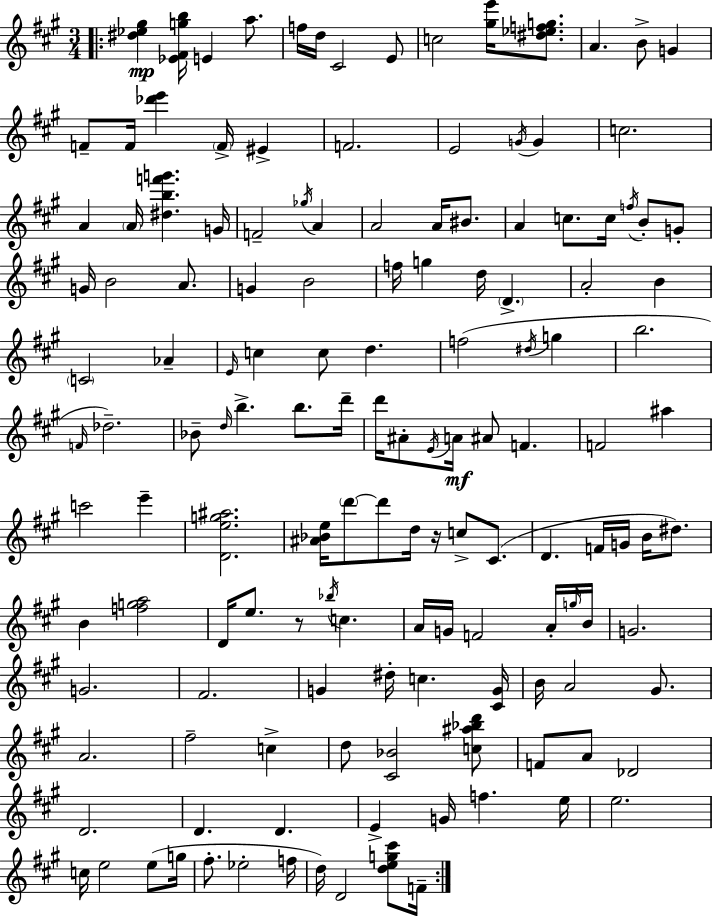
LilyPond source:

{
  \clef treble
  \numericTimeSignature
  \time 3/4
  \key a \major
  \repeat volta 2 { \bar ".|:" <dis'' ees'' gis''>4\mp <ees' fis' g'' b''>16 e'4 a''8. | f''16 d''16 cis'2 e'8 | c''2 <gis'' e'''>16 <dis'' ees'' f'' g''>8. | a'4. b'8-> g'4 | \break f'8-- f'16 <des''' e'''>4 \parenthesize f'16-> eis'4-> | f'2. | e'2 \acciaccatura { g'16 } g'4 | c''2. | \break a'4 \parenthesize a'16 <dis'' b'' f''' g'''>4. g'16 | f'2-- \acciaccatura { ges''16 } a'4 | a'2 a'16 bis'8. | a'4 c''8. c''16 \acciaccatura { f''16 } b'8-. g'8-. | \break g'16 b'2 a'8. | g'4 b'2 | f''16 g''4 d''16 \parenthesize d'4.-> | a'2-. b'4 | \break \parenthesize c'2 aes'4-- | \grace { e'16 } c''4 c''8 d''4. | f''2( \acciaccatura { dis''16 } g''4 | b''2. | \break \grace { f'16 }) des''2.-- | bes'8-- \grace { d''16 } b''4.-> b''8. d'''16-- | d'''16 ais'8-. \acciaccatura { e'16 } a'16\mf ais'8 f'4. | f'2 ais''4 | \break c'''2 e'''4-- | <d' e'' g'' ais''>2. | <ais' bes' e''>16 \parenthesize d'''8~ d'''8 d''16 r16 c''8-> cis'8.( | d'4. f'16 g'16 b'16 dis''8.) | \break b'4 <f'' g'' a''>2 | d'16 e''8. r8 \acciaccatura { bes''16 } c''4. | a'16 g'16 f'2 a'16-. \grace { g''16 } b'16 | g'2. | \break g'2. | fis'2. | g'4 dis''16-. c''4. <cis' g'>16 | b'16 a'2 gis'8. | \break a'2. | fis''2-- c''4-> | d''8 <cis' bes'>2 <c'' ais'' bes'' d'''>8 | f'8 a'8 des'2 | \break d'2. | d'4. d'4. | e'4-> g'16 f''4. e''16 | e''2. | \break c''16 e''2 e''8( g''16 | fis''8.-. ees''2-. f''16 | d''16) d'2 <d'' e'' g'' cis'''>8 f'16-- | }
}